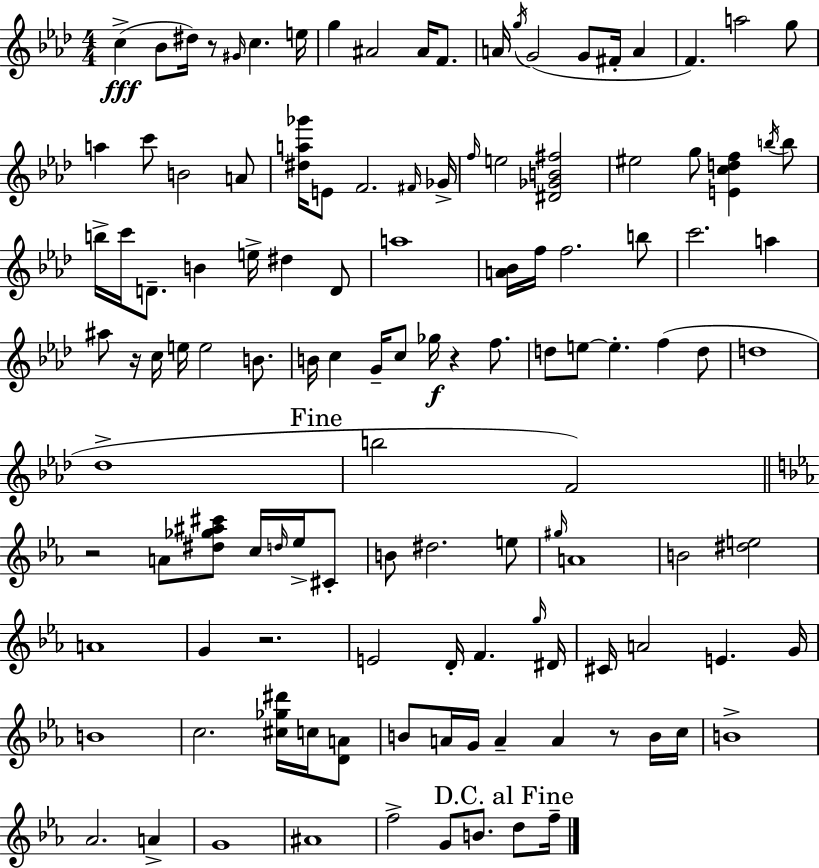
{
  \clef treble
  \numericTimeSignature
  \time 4/4
  \key f \minor
  c''4->(\fff bes'8 dis''16) r8 \grace { gis'16 } c''4. e''16 | g''4 ais'2 ais'16 f'8. | a'16 \acciaccatura { g''16 } g'2( g'8 fis'16-. a'4 | f'4.) a''2 g''8 | \break a''4 c'''8 b'2 a'8 | <dis'' a'' ges'''>16 e'8 f'2. \grace { fis'16 } ges'16-> | \grace { f''16 } e''2 <dis' ges' b' fis''>2 | eis''2 g''8 <e' c'' d'' f''>4 \acciaccatura { b''16 } b''8 | \break b''16-> c'''16 d'8.-- b'4 e''16-> dis''4 d'8 | a''1 | <a' bes'>16 f''16 f''2. b''8 | c'''2. a''4 | \break ais''8 r16 c''16 e''16 e''2 b'8. | b'16 c''4 g'16-- c''8 ges''16\f r4 f''8. | d''8 e''8~ e''4.-. f''4( d''8 | d''1 | \break des''1-> | \once \override Score.RehearsalMark.break-visibility = #begin-of-line-invisible \once \override Score.RehearsalMark.self-alignment-X = #RIGHT \mark "Fine" b''2 f'2) | \bar "||" \break \key c \minor r2 a'8 <dis'' ges'' ais'' cis'''>8 c''16 \grace { d''16 } ees''16-> cis'8-. | b'8 dis''2. e''8 | \grace { gis''16 } a'1 | b'2 <dis'' e''>2 | \break a'1 | g'4 r2. | e'2 d'16-. f'4. \grace { g''16 } dis'16 | cis'16 a'2 e'4. g'16 | \break b'1 | c''2. <cis'' ges'' dis'''>16 c''16 <d' a'>8 | b'8 a'16 g'16 a'4-- a'4 r8 b'16 c''16 | b'1-> | \break aes'2. a'4-> | g'1 | ais'1 | f''2-> g'8 b'8. d''8 f''16-- | \break \once \override Score.RehearsalMark.break-visibility = #begin-of-line-invisible \once \override Score.RehearsalMark.self-alignment-X = #RIGHT \mark "D.C. al Fine" \bar "|."
}